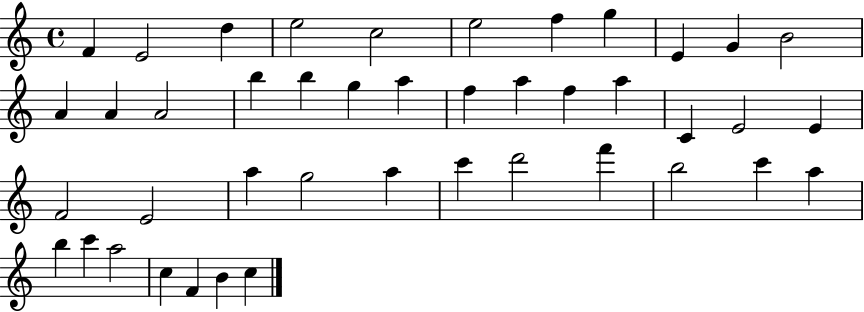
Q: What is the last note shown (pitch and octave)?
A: C5